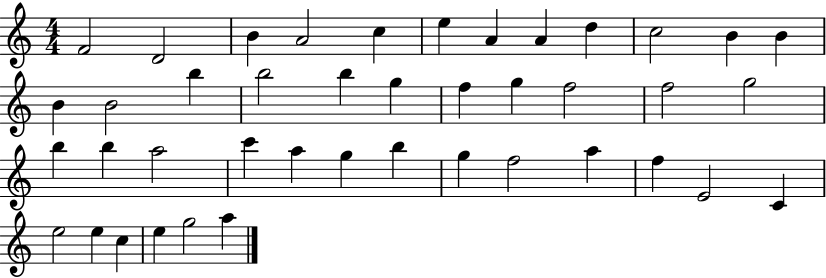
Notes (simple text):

F4/h D4/h B4/q A4/h C5/q E5/q A4/q A4/q D5/q C5/h B4/q B4/q B4/q B4/h B5/q B5/h B5/q G5/q F5/q G5/q F5/h F5/h G5/h B5/q B5/q A5/h C6/q A5/q G5/q B5/q G5/q F5/h A5/q F5/q E4/h C4/q E5/h E5/q C5/q E5/q G5/h A5/q